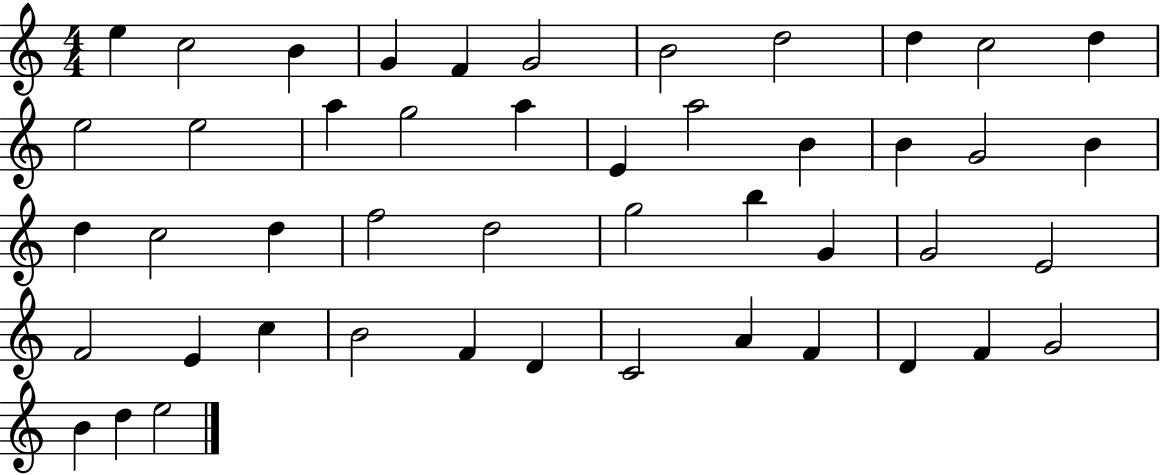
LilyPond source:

{
  \clef treble
  \numericTimeSignature
  \time 4/4
  \key c \major
  e''4 c''2 b'4 | g'4 f'4 g'2 | b'2 d''2 | d''4 c''2 d''4 | \break e''2 e''2 | a''4 g''2 a''4 | e'4 a''2 b'4 | b'4 g'2 b'4 | \break d''4 c''2 d''4 | f''2 d''2 | g''2 b''4 g'4 | g'2 e'2 | \break f'2 e'4 c''4 | b'2 f'4 d'4 | c'2 a'4 f'4 | d'4 f'4 g'2 | \break b'4 d''4 e''2 | \bar "|."
}